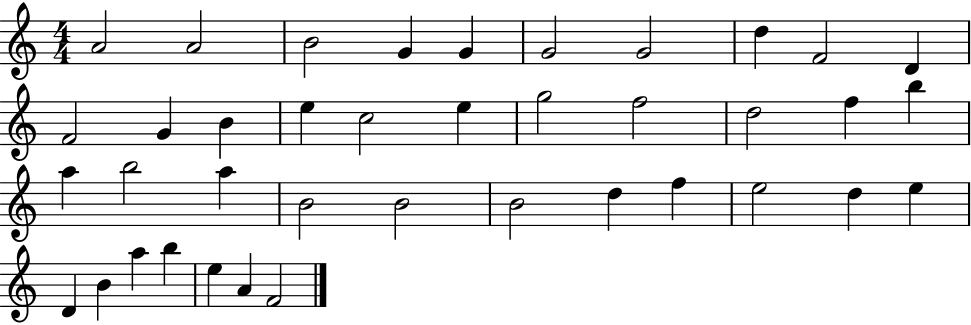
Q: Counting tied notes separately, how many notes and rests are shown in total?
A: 39